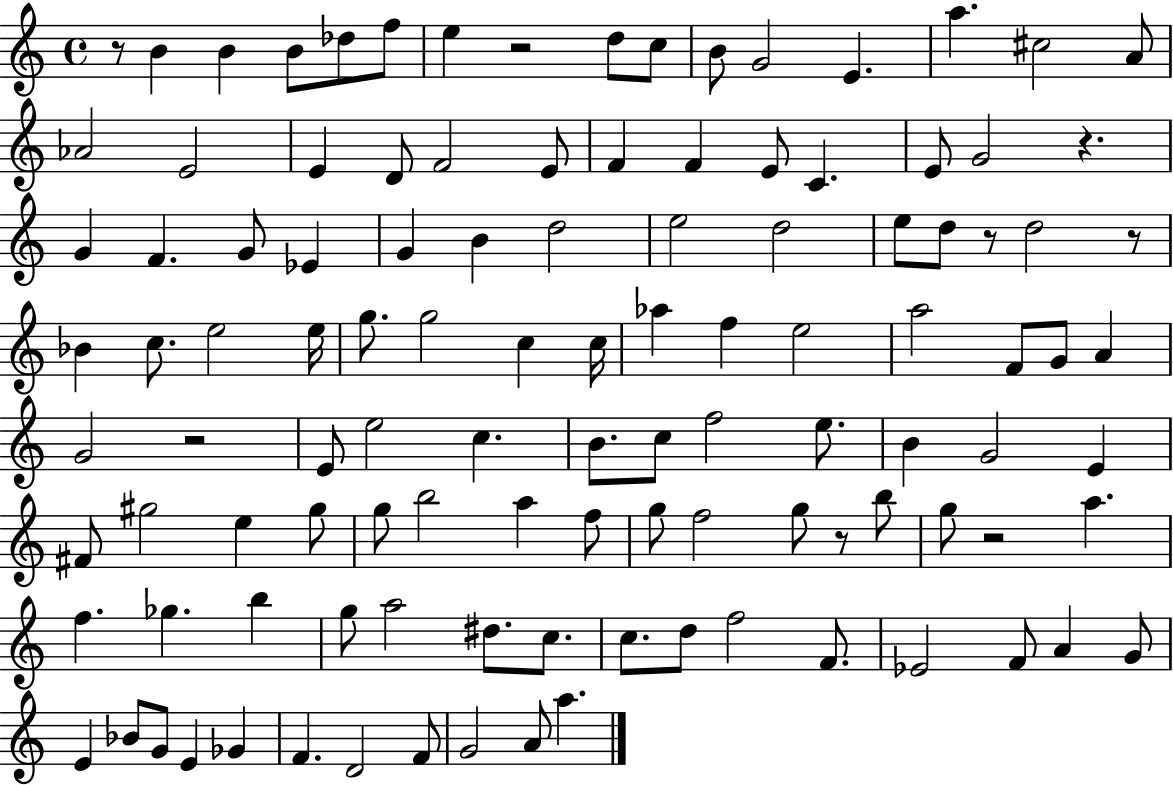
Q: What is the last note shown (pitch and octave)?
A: A5